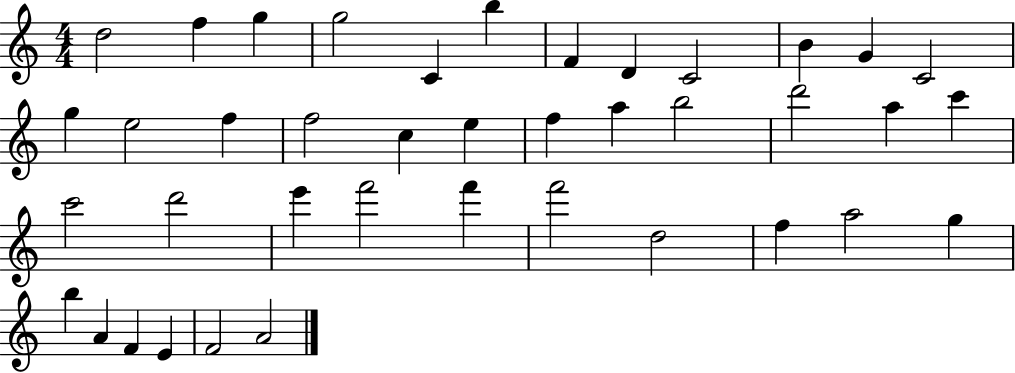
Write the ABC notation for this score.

X:1
T:
M:4/4
L:1/8
K:C
d4 f2 g2 | g4 C2 b2 | F2 D2 C4 | B2 G2 C4 |
g2 e4 f2 | f4 c2 e2 | f2 a2 b4 | d'4 a2 c'2 |
c'4 d'4 | e'2 f'4 f'2 | f'4 d4 | f2 a4 g2 |
b2 A2 F2 E2 | F4 A4 |]